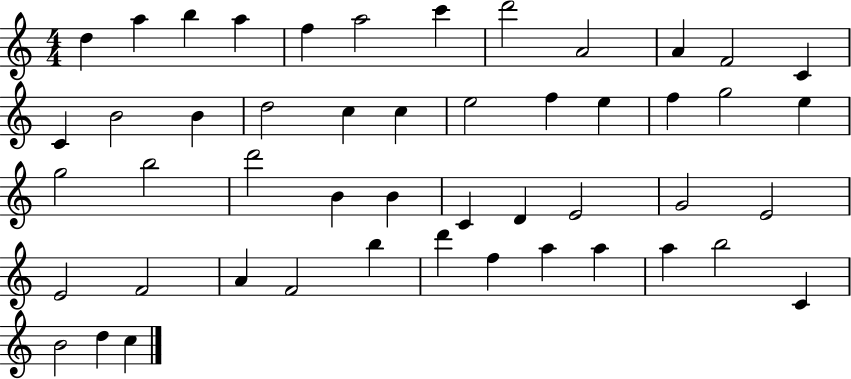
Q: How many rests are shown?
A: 0